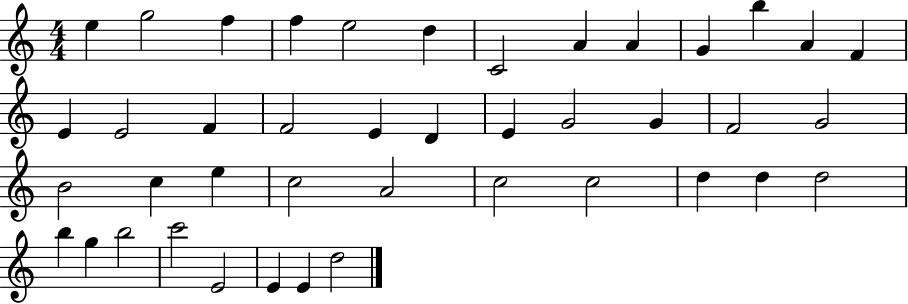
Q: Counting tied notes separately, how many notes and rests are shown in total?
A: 42